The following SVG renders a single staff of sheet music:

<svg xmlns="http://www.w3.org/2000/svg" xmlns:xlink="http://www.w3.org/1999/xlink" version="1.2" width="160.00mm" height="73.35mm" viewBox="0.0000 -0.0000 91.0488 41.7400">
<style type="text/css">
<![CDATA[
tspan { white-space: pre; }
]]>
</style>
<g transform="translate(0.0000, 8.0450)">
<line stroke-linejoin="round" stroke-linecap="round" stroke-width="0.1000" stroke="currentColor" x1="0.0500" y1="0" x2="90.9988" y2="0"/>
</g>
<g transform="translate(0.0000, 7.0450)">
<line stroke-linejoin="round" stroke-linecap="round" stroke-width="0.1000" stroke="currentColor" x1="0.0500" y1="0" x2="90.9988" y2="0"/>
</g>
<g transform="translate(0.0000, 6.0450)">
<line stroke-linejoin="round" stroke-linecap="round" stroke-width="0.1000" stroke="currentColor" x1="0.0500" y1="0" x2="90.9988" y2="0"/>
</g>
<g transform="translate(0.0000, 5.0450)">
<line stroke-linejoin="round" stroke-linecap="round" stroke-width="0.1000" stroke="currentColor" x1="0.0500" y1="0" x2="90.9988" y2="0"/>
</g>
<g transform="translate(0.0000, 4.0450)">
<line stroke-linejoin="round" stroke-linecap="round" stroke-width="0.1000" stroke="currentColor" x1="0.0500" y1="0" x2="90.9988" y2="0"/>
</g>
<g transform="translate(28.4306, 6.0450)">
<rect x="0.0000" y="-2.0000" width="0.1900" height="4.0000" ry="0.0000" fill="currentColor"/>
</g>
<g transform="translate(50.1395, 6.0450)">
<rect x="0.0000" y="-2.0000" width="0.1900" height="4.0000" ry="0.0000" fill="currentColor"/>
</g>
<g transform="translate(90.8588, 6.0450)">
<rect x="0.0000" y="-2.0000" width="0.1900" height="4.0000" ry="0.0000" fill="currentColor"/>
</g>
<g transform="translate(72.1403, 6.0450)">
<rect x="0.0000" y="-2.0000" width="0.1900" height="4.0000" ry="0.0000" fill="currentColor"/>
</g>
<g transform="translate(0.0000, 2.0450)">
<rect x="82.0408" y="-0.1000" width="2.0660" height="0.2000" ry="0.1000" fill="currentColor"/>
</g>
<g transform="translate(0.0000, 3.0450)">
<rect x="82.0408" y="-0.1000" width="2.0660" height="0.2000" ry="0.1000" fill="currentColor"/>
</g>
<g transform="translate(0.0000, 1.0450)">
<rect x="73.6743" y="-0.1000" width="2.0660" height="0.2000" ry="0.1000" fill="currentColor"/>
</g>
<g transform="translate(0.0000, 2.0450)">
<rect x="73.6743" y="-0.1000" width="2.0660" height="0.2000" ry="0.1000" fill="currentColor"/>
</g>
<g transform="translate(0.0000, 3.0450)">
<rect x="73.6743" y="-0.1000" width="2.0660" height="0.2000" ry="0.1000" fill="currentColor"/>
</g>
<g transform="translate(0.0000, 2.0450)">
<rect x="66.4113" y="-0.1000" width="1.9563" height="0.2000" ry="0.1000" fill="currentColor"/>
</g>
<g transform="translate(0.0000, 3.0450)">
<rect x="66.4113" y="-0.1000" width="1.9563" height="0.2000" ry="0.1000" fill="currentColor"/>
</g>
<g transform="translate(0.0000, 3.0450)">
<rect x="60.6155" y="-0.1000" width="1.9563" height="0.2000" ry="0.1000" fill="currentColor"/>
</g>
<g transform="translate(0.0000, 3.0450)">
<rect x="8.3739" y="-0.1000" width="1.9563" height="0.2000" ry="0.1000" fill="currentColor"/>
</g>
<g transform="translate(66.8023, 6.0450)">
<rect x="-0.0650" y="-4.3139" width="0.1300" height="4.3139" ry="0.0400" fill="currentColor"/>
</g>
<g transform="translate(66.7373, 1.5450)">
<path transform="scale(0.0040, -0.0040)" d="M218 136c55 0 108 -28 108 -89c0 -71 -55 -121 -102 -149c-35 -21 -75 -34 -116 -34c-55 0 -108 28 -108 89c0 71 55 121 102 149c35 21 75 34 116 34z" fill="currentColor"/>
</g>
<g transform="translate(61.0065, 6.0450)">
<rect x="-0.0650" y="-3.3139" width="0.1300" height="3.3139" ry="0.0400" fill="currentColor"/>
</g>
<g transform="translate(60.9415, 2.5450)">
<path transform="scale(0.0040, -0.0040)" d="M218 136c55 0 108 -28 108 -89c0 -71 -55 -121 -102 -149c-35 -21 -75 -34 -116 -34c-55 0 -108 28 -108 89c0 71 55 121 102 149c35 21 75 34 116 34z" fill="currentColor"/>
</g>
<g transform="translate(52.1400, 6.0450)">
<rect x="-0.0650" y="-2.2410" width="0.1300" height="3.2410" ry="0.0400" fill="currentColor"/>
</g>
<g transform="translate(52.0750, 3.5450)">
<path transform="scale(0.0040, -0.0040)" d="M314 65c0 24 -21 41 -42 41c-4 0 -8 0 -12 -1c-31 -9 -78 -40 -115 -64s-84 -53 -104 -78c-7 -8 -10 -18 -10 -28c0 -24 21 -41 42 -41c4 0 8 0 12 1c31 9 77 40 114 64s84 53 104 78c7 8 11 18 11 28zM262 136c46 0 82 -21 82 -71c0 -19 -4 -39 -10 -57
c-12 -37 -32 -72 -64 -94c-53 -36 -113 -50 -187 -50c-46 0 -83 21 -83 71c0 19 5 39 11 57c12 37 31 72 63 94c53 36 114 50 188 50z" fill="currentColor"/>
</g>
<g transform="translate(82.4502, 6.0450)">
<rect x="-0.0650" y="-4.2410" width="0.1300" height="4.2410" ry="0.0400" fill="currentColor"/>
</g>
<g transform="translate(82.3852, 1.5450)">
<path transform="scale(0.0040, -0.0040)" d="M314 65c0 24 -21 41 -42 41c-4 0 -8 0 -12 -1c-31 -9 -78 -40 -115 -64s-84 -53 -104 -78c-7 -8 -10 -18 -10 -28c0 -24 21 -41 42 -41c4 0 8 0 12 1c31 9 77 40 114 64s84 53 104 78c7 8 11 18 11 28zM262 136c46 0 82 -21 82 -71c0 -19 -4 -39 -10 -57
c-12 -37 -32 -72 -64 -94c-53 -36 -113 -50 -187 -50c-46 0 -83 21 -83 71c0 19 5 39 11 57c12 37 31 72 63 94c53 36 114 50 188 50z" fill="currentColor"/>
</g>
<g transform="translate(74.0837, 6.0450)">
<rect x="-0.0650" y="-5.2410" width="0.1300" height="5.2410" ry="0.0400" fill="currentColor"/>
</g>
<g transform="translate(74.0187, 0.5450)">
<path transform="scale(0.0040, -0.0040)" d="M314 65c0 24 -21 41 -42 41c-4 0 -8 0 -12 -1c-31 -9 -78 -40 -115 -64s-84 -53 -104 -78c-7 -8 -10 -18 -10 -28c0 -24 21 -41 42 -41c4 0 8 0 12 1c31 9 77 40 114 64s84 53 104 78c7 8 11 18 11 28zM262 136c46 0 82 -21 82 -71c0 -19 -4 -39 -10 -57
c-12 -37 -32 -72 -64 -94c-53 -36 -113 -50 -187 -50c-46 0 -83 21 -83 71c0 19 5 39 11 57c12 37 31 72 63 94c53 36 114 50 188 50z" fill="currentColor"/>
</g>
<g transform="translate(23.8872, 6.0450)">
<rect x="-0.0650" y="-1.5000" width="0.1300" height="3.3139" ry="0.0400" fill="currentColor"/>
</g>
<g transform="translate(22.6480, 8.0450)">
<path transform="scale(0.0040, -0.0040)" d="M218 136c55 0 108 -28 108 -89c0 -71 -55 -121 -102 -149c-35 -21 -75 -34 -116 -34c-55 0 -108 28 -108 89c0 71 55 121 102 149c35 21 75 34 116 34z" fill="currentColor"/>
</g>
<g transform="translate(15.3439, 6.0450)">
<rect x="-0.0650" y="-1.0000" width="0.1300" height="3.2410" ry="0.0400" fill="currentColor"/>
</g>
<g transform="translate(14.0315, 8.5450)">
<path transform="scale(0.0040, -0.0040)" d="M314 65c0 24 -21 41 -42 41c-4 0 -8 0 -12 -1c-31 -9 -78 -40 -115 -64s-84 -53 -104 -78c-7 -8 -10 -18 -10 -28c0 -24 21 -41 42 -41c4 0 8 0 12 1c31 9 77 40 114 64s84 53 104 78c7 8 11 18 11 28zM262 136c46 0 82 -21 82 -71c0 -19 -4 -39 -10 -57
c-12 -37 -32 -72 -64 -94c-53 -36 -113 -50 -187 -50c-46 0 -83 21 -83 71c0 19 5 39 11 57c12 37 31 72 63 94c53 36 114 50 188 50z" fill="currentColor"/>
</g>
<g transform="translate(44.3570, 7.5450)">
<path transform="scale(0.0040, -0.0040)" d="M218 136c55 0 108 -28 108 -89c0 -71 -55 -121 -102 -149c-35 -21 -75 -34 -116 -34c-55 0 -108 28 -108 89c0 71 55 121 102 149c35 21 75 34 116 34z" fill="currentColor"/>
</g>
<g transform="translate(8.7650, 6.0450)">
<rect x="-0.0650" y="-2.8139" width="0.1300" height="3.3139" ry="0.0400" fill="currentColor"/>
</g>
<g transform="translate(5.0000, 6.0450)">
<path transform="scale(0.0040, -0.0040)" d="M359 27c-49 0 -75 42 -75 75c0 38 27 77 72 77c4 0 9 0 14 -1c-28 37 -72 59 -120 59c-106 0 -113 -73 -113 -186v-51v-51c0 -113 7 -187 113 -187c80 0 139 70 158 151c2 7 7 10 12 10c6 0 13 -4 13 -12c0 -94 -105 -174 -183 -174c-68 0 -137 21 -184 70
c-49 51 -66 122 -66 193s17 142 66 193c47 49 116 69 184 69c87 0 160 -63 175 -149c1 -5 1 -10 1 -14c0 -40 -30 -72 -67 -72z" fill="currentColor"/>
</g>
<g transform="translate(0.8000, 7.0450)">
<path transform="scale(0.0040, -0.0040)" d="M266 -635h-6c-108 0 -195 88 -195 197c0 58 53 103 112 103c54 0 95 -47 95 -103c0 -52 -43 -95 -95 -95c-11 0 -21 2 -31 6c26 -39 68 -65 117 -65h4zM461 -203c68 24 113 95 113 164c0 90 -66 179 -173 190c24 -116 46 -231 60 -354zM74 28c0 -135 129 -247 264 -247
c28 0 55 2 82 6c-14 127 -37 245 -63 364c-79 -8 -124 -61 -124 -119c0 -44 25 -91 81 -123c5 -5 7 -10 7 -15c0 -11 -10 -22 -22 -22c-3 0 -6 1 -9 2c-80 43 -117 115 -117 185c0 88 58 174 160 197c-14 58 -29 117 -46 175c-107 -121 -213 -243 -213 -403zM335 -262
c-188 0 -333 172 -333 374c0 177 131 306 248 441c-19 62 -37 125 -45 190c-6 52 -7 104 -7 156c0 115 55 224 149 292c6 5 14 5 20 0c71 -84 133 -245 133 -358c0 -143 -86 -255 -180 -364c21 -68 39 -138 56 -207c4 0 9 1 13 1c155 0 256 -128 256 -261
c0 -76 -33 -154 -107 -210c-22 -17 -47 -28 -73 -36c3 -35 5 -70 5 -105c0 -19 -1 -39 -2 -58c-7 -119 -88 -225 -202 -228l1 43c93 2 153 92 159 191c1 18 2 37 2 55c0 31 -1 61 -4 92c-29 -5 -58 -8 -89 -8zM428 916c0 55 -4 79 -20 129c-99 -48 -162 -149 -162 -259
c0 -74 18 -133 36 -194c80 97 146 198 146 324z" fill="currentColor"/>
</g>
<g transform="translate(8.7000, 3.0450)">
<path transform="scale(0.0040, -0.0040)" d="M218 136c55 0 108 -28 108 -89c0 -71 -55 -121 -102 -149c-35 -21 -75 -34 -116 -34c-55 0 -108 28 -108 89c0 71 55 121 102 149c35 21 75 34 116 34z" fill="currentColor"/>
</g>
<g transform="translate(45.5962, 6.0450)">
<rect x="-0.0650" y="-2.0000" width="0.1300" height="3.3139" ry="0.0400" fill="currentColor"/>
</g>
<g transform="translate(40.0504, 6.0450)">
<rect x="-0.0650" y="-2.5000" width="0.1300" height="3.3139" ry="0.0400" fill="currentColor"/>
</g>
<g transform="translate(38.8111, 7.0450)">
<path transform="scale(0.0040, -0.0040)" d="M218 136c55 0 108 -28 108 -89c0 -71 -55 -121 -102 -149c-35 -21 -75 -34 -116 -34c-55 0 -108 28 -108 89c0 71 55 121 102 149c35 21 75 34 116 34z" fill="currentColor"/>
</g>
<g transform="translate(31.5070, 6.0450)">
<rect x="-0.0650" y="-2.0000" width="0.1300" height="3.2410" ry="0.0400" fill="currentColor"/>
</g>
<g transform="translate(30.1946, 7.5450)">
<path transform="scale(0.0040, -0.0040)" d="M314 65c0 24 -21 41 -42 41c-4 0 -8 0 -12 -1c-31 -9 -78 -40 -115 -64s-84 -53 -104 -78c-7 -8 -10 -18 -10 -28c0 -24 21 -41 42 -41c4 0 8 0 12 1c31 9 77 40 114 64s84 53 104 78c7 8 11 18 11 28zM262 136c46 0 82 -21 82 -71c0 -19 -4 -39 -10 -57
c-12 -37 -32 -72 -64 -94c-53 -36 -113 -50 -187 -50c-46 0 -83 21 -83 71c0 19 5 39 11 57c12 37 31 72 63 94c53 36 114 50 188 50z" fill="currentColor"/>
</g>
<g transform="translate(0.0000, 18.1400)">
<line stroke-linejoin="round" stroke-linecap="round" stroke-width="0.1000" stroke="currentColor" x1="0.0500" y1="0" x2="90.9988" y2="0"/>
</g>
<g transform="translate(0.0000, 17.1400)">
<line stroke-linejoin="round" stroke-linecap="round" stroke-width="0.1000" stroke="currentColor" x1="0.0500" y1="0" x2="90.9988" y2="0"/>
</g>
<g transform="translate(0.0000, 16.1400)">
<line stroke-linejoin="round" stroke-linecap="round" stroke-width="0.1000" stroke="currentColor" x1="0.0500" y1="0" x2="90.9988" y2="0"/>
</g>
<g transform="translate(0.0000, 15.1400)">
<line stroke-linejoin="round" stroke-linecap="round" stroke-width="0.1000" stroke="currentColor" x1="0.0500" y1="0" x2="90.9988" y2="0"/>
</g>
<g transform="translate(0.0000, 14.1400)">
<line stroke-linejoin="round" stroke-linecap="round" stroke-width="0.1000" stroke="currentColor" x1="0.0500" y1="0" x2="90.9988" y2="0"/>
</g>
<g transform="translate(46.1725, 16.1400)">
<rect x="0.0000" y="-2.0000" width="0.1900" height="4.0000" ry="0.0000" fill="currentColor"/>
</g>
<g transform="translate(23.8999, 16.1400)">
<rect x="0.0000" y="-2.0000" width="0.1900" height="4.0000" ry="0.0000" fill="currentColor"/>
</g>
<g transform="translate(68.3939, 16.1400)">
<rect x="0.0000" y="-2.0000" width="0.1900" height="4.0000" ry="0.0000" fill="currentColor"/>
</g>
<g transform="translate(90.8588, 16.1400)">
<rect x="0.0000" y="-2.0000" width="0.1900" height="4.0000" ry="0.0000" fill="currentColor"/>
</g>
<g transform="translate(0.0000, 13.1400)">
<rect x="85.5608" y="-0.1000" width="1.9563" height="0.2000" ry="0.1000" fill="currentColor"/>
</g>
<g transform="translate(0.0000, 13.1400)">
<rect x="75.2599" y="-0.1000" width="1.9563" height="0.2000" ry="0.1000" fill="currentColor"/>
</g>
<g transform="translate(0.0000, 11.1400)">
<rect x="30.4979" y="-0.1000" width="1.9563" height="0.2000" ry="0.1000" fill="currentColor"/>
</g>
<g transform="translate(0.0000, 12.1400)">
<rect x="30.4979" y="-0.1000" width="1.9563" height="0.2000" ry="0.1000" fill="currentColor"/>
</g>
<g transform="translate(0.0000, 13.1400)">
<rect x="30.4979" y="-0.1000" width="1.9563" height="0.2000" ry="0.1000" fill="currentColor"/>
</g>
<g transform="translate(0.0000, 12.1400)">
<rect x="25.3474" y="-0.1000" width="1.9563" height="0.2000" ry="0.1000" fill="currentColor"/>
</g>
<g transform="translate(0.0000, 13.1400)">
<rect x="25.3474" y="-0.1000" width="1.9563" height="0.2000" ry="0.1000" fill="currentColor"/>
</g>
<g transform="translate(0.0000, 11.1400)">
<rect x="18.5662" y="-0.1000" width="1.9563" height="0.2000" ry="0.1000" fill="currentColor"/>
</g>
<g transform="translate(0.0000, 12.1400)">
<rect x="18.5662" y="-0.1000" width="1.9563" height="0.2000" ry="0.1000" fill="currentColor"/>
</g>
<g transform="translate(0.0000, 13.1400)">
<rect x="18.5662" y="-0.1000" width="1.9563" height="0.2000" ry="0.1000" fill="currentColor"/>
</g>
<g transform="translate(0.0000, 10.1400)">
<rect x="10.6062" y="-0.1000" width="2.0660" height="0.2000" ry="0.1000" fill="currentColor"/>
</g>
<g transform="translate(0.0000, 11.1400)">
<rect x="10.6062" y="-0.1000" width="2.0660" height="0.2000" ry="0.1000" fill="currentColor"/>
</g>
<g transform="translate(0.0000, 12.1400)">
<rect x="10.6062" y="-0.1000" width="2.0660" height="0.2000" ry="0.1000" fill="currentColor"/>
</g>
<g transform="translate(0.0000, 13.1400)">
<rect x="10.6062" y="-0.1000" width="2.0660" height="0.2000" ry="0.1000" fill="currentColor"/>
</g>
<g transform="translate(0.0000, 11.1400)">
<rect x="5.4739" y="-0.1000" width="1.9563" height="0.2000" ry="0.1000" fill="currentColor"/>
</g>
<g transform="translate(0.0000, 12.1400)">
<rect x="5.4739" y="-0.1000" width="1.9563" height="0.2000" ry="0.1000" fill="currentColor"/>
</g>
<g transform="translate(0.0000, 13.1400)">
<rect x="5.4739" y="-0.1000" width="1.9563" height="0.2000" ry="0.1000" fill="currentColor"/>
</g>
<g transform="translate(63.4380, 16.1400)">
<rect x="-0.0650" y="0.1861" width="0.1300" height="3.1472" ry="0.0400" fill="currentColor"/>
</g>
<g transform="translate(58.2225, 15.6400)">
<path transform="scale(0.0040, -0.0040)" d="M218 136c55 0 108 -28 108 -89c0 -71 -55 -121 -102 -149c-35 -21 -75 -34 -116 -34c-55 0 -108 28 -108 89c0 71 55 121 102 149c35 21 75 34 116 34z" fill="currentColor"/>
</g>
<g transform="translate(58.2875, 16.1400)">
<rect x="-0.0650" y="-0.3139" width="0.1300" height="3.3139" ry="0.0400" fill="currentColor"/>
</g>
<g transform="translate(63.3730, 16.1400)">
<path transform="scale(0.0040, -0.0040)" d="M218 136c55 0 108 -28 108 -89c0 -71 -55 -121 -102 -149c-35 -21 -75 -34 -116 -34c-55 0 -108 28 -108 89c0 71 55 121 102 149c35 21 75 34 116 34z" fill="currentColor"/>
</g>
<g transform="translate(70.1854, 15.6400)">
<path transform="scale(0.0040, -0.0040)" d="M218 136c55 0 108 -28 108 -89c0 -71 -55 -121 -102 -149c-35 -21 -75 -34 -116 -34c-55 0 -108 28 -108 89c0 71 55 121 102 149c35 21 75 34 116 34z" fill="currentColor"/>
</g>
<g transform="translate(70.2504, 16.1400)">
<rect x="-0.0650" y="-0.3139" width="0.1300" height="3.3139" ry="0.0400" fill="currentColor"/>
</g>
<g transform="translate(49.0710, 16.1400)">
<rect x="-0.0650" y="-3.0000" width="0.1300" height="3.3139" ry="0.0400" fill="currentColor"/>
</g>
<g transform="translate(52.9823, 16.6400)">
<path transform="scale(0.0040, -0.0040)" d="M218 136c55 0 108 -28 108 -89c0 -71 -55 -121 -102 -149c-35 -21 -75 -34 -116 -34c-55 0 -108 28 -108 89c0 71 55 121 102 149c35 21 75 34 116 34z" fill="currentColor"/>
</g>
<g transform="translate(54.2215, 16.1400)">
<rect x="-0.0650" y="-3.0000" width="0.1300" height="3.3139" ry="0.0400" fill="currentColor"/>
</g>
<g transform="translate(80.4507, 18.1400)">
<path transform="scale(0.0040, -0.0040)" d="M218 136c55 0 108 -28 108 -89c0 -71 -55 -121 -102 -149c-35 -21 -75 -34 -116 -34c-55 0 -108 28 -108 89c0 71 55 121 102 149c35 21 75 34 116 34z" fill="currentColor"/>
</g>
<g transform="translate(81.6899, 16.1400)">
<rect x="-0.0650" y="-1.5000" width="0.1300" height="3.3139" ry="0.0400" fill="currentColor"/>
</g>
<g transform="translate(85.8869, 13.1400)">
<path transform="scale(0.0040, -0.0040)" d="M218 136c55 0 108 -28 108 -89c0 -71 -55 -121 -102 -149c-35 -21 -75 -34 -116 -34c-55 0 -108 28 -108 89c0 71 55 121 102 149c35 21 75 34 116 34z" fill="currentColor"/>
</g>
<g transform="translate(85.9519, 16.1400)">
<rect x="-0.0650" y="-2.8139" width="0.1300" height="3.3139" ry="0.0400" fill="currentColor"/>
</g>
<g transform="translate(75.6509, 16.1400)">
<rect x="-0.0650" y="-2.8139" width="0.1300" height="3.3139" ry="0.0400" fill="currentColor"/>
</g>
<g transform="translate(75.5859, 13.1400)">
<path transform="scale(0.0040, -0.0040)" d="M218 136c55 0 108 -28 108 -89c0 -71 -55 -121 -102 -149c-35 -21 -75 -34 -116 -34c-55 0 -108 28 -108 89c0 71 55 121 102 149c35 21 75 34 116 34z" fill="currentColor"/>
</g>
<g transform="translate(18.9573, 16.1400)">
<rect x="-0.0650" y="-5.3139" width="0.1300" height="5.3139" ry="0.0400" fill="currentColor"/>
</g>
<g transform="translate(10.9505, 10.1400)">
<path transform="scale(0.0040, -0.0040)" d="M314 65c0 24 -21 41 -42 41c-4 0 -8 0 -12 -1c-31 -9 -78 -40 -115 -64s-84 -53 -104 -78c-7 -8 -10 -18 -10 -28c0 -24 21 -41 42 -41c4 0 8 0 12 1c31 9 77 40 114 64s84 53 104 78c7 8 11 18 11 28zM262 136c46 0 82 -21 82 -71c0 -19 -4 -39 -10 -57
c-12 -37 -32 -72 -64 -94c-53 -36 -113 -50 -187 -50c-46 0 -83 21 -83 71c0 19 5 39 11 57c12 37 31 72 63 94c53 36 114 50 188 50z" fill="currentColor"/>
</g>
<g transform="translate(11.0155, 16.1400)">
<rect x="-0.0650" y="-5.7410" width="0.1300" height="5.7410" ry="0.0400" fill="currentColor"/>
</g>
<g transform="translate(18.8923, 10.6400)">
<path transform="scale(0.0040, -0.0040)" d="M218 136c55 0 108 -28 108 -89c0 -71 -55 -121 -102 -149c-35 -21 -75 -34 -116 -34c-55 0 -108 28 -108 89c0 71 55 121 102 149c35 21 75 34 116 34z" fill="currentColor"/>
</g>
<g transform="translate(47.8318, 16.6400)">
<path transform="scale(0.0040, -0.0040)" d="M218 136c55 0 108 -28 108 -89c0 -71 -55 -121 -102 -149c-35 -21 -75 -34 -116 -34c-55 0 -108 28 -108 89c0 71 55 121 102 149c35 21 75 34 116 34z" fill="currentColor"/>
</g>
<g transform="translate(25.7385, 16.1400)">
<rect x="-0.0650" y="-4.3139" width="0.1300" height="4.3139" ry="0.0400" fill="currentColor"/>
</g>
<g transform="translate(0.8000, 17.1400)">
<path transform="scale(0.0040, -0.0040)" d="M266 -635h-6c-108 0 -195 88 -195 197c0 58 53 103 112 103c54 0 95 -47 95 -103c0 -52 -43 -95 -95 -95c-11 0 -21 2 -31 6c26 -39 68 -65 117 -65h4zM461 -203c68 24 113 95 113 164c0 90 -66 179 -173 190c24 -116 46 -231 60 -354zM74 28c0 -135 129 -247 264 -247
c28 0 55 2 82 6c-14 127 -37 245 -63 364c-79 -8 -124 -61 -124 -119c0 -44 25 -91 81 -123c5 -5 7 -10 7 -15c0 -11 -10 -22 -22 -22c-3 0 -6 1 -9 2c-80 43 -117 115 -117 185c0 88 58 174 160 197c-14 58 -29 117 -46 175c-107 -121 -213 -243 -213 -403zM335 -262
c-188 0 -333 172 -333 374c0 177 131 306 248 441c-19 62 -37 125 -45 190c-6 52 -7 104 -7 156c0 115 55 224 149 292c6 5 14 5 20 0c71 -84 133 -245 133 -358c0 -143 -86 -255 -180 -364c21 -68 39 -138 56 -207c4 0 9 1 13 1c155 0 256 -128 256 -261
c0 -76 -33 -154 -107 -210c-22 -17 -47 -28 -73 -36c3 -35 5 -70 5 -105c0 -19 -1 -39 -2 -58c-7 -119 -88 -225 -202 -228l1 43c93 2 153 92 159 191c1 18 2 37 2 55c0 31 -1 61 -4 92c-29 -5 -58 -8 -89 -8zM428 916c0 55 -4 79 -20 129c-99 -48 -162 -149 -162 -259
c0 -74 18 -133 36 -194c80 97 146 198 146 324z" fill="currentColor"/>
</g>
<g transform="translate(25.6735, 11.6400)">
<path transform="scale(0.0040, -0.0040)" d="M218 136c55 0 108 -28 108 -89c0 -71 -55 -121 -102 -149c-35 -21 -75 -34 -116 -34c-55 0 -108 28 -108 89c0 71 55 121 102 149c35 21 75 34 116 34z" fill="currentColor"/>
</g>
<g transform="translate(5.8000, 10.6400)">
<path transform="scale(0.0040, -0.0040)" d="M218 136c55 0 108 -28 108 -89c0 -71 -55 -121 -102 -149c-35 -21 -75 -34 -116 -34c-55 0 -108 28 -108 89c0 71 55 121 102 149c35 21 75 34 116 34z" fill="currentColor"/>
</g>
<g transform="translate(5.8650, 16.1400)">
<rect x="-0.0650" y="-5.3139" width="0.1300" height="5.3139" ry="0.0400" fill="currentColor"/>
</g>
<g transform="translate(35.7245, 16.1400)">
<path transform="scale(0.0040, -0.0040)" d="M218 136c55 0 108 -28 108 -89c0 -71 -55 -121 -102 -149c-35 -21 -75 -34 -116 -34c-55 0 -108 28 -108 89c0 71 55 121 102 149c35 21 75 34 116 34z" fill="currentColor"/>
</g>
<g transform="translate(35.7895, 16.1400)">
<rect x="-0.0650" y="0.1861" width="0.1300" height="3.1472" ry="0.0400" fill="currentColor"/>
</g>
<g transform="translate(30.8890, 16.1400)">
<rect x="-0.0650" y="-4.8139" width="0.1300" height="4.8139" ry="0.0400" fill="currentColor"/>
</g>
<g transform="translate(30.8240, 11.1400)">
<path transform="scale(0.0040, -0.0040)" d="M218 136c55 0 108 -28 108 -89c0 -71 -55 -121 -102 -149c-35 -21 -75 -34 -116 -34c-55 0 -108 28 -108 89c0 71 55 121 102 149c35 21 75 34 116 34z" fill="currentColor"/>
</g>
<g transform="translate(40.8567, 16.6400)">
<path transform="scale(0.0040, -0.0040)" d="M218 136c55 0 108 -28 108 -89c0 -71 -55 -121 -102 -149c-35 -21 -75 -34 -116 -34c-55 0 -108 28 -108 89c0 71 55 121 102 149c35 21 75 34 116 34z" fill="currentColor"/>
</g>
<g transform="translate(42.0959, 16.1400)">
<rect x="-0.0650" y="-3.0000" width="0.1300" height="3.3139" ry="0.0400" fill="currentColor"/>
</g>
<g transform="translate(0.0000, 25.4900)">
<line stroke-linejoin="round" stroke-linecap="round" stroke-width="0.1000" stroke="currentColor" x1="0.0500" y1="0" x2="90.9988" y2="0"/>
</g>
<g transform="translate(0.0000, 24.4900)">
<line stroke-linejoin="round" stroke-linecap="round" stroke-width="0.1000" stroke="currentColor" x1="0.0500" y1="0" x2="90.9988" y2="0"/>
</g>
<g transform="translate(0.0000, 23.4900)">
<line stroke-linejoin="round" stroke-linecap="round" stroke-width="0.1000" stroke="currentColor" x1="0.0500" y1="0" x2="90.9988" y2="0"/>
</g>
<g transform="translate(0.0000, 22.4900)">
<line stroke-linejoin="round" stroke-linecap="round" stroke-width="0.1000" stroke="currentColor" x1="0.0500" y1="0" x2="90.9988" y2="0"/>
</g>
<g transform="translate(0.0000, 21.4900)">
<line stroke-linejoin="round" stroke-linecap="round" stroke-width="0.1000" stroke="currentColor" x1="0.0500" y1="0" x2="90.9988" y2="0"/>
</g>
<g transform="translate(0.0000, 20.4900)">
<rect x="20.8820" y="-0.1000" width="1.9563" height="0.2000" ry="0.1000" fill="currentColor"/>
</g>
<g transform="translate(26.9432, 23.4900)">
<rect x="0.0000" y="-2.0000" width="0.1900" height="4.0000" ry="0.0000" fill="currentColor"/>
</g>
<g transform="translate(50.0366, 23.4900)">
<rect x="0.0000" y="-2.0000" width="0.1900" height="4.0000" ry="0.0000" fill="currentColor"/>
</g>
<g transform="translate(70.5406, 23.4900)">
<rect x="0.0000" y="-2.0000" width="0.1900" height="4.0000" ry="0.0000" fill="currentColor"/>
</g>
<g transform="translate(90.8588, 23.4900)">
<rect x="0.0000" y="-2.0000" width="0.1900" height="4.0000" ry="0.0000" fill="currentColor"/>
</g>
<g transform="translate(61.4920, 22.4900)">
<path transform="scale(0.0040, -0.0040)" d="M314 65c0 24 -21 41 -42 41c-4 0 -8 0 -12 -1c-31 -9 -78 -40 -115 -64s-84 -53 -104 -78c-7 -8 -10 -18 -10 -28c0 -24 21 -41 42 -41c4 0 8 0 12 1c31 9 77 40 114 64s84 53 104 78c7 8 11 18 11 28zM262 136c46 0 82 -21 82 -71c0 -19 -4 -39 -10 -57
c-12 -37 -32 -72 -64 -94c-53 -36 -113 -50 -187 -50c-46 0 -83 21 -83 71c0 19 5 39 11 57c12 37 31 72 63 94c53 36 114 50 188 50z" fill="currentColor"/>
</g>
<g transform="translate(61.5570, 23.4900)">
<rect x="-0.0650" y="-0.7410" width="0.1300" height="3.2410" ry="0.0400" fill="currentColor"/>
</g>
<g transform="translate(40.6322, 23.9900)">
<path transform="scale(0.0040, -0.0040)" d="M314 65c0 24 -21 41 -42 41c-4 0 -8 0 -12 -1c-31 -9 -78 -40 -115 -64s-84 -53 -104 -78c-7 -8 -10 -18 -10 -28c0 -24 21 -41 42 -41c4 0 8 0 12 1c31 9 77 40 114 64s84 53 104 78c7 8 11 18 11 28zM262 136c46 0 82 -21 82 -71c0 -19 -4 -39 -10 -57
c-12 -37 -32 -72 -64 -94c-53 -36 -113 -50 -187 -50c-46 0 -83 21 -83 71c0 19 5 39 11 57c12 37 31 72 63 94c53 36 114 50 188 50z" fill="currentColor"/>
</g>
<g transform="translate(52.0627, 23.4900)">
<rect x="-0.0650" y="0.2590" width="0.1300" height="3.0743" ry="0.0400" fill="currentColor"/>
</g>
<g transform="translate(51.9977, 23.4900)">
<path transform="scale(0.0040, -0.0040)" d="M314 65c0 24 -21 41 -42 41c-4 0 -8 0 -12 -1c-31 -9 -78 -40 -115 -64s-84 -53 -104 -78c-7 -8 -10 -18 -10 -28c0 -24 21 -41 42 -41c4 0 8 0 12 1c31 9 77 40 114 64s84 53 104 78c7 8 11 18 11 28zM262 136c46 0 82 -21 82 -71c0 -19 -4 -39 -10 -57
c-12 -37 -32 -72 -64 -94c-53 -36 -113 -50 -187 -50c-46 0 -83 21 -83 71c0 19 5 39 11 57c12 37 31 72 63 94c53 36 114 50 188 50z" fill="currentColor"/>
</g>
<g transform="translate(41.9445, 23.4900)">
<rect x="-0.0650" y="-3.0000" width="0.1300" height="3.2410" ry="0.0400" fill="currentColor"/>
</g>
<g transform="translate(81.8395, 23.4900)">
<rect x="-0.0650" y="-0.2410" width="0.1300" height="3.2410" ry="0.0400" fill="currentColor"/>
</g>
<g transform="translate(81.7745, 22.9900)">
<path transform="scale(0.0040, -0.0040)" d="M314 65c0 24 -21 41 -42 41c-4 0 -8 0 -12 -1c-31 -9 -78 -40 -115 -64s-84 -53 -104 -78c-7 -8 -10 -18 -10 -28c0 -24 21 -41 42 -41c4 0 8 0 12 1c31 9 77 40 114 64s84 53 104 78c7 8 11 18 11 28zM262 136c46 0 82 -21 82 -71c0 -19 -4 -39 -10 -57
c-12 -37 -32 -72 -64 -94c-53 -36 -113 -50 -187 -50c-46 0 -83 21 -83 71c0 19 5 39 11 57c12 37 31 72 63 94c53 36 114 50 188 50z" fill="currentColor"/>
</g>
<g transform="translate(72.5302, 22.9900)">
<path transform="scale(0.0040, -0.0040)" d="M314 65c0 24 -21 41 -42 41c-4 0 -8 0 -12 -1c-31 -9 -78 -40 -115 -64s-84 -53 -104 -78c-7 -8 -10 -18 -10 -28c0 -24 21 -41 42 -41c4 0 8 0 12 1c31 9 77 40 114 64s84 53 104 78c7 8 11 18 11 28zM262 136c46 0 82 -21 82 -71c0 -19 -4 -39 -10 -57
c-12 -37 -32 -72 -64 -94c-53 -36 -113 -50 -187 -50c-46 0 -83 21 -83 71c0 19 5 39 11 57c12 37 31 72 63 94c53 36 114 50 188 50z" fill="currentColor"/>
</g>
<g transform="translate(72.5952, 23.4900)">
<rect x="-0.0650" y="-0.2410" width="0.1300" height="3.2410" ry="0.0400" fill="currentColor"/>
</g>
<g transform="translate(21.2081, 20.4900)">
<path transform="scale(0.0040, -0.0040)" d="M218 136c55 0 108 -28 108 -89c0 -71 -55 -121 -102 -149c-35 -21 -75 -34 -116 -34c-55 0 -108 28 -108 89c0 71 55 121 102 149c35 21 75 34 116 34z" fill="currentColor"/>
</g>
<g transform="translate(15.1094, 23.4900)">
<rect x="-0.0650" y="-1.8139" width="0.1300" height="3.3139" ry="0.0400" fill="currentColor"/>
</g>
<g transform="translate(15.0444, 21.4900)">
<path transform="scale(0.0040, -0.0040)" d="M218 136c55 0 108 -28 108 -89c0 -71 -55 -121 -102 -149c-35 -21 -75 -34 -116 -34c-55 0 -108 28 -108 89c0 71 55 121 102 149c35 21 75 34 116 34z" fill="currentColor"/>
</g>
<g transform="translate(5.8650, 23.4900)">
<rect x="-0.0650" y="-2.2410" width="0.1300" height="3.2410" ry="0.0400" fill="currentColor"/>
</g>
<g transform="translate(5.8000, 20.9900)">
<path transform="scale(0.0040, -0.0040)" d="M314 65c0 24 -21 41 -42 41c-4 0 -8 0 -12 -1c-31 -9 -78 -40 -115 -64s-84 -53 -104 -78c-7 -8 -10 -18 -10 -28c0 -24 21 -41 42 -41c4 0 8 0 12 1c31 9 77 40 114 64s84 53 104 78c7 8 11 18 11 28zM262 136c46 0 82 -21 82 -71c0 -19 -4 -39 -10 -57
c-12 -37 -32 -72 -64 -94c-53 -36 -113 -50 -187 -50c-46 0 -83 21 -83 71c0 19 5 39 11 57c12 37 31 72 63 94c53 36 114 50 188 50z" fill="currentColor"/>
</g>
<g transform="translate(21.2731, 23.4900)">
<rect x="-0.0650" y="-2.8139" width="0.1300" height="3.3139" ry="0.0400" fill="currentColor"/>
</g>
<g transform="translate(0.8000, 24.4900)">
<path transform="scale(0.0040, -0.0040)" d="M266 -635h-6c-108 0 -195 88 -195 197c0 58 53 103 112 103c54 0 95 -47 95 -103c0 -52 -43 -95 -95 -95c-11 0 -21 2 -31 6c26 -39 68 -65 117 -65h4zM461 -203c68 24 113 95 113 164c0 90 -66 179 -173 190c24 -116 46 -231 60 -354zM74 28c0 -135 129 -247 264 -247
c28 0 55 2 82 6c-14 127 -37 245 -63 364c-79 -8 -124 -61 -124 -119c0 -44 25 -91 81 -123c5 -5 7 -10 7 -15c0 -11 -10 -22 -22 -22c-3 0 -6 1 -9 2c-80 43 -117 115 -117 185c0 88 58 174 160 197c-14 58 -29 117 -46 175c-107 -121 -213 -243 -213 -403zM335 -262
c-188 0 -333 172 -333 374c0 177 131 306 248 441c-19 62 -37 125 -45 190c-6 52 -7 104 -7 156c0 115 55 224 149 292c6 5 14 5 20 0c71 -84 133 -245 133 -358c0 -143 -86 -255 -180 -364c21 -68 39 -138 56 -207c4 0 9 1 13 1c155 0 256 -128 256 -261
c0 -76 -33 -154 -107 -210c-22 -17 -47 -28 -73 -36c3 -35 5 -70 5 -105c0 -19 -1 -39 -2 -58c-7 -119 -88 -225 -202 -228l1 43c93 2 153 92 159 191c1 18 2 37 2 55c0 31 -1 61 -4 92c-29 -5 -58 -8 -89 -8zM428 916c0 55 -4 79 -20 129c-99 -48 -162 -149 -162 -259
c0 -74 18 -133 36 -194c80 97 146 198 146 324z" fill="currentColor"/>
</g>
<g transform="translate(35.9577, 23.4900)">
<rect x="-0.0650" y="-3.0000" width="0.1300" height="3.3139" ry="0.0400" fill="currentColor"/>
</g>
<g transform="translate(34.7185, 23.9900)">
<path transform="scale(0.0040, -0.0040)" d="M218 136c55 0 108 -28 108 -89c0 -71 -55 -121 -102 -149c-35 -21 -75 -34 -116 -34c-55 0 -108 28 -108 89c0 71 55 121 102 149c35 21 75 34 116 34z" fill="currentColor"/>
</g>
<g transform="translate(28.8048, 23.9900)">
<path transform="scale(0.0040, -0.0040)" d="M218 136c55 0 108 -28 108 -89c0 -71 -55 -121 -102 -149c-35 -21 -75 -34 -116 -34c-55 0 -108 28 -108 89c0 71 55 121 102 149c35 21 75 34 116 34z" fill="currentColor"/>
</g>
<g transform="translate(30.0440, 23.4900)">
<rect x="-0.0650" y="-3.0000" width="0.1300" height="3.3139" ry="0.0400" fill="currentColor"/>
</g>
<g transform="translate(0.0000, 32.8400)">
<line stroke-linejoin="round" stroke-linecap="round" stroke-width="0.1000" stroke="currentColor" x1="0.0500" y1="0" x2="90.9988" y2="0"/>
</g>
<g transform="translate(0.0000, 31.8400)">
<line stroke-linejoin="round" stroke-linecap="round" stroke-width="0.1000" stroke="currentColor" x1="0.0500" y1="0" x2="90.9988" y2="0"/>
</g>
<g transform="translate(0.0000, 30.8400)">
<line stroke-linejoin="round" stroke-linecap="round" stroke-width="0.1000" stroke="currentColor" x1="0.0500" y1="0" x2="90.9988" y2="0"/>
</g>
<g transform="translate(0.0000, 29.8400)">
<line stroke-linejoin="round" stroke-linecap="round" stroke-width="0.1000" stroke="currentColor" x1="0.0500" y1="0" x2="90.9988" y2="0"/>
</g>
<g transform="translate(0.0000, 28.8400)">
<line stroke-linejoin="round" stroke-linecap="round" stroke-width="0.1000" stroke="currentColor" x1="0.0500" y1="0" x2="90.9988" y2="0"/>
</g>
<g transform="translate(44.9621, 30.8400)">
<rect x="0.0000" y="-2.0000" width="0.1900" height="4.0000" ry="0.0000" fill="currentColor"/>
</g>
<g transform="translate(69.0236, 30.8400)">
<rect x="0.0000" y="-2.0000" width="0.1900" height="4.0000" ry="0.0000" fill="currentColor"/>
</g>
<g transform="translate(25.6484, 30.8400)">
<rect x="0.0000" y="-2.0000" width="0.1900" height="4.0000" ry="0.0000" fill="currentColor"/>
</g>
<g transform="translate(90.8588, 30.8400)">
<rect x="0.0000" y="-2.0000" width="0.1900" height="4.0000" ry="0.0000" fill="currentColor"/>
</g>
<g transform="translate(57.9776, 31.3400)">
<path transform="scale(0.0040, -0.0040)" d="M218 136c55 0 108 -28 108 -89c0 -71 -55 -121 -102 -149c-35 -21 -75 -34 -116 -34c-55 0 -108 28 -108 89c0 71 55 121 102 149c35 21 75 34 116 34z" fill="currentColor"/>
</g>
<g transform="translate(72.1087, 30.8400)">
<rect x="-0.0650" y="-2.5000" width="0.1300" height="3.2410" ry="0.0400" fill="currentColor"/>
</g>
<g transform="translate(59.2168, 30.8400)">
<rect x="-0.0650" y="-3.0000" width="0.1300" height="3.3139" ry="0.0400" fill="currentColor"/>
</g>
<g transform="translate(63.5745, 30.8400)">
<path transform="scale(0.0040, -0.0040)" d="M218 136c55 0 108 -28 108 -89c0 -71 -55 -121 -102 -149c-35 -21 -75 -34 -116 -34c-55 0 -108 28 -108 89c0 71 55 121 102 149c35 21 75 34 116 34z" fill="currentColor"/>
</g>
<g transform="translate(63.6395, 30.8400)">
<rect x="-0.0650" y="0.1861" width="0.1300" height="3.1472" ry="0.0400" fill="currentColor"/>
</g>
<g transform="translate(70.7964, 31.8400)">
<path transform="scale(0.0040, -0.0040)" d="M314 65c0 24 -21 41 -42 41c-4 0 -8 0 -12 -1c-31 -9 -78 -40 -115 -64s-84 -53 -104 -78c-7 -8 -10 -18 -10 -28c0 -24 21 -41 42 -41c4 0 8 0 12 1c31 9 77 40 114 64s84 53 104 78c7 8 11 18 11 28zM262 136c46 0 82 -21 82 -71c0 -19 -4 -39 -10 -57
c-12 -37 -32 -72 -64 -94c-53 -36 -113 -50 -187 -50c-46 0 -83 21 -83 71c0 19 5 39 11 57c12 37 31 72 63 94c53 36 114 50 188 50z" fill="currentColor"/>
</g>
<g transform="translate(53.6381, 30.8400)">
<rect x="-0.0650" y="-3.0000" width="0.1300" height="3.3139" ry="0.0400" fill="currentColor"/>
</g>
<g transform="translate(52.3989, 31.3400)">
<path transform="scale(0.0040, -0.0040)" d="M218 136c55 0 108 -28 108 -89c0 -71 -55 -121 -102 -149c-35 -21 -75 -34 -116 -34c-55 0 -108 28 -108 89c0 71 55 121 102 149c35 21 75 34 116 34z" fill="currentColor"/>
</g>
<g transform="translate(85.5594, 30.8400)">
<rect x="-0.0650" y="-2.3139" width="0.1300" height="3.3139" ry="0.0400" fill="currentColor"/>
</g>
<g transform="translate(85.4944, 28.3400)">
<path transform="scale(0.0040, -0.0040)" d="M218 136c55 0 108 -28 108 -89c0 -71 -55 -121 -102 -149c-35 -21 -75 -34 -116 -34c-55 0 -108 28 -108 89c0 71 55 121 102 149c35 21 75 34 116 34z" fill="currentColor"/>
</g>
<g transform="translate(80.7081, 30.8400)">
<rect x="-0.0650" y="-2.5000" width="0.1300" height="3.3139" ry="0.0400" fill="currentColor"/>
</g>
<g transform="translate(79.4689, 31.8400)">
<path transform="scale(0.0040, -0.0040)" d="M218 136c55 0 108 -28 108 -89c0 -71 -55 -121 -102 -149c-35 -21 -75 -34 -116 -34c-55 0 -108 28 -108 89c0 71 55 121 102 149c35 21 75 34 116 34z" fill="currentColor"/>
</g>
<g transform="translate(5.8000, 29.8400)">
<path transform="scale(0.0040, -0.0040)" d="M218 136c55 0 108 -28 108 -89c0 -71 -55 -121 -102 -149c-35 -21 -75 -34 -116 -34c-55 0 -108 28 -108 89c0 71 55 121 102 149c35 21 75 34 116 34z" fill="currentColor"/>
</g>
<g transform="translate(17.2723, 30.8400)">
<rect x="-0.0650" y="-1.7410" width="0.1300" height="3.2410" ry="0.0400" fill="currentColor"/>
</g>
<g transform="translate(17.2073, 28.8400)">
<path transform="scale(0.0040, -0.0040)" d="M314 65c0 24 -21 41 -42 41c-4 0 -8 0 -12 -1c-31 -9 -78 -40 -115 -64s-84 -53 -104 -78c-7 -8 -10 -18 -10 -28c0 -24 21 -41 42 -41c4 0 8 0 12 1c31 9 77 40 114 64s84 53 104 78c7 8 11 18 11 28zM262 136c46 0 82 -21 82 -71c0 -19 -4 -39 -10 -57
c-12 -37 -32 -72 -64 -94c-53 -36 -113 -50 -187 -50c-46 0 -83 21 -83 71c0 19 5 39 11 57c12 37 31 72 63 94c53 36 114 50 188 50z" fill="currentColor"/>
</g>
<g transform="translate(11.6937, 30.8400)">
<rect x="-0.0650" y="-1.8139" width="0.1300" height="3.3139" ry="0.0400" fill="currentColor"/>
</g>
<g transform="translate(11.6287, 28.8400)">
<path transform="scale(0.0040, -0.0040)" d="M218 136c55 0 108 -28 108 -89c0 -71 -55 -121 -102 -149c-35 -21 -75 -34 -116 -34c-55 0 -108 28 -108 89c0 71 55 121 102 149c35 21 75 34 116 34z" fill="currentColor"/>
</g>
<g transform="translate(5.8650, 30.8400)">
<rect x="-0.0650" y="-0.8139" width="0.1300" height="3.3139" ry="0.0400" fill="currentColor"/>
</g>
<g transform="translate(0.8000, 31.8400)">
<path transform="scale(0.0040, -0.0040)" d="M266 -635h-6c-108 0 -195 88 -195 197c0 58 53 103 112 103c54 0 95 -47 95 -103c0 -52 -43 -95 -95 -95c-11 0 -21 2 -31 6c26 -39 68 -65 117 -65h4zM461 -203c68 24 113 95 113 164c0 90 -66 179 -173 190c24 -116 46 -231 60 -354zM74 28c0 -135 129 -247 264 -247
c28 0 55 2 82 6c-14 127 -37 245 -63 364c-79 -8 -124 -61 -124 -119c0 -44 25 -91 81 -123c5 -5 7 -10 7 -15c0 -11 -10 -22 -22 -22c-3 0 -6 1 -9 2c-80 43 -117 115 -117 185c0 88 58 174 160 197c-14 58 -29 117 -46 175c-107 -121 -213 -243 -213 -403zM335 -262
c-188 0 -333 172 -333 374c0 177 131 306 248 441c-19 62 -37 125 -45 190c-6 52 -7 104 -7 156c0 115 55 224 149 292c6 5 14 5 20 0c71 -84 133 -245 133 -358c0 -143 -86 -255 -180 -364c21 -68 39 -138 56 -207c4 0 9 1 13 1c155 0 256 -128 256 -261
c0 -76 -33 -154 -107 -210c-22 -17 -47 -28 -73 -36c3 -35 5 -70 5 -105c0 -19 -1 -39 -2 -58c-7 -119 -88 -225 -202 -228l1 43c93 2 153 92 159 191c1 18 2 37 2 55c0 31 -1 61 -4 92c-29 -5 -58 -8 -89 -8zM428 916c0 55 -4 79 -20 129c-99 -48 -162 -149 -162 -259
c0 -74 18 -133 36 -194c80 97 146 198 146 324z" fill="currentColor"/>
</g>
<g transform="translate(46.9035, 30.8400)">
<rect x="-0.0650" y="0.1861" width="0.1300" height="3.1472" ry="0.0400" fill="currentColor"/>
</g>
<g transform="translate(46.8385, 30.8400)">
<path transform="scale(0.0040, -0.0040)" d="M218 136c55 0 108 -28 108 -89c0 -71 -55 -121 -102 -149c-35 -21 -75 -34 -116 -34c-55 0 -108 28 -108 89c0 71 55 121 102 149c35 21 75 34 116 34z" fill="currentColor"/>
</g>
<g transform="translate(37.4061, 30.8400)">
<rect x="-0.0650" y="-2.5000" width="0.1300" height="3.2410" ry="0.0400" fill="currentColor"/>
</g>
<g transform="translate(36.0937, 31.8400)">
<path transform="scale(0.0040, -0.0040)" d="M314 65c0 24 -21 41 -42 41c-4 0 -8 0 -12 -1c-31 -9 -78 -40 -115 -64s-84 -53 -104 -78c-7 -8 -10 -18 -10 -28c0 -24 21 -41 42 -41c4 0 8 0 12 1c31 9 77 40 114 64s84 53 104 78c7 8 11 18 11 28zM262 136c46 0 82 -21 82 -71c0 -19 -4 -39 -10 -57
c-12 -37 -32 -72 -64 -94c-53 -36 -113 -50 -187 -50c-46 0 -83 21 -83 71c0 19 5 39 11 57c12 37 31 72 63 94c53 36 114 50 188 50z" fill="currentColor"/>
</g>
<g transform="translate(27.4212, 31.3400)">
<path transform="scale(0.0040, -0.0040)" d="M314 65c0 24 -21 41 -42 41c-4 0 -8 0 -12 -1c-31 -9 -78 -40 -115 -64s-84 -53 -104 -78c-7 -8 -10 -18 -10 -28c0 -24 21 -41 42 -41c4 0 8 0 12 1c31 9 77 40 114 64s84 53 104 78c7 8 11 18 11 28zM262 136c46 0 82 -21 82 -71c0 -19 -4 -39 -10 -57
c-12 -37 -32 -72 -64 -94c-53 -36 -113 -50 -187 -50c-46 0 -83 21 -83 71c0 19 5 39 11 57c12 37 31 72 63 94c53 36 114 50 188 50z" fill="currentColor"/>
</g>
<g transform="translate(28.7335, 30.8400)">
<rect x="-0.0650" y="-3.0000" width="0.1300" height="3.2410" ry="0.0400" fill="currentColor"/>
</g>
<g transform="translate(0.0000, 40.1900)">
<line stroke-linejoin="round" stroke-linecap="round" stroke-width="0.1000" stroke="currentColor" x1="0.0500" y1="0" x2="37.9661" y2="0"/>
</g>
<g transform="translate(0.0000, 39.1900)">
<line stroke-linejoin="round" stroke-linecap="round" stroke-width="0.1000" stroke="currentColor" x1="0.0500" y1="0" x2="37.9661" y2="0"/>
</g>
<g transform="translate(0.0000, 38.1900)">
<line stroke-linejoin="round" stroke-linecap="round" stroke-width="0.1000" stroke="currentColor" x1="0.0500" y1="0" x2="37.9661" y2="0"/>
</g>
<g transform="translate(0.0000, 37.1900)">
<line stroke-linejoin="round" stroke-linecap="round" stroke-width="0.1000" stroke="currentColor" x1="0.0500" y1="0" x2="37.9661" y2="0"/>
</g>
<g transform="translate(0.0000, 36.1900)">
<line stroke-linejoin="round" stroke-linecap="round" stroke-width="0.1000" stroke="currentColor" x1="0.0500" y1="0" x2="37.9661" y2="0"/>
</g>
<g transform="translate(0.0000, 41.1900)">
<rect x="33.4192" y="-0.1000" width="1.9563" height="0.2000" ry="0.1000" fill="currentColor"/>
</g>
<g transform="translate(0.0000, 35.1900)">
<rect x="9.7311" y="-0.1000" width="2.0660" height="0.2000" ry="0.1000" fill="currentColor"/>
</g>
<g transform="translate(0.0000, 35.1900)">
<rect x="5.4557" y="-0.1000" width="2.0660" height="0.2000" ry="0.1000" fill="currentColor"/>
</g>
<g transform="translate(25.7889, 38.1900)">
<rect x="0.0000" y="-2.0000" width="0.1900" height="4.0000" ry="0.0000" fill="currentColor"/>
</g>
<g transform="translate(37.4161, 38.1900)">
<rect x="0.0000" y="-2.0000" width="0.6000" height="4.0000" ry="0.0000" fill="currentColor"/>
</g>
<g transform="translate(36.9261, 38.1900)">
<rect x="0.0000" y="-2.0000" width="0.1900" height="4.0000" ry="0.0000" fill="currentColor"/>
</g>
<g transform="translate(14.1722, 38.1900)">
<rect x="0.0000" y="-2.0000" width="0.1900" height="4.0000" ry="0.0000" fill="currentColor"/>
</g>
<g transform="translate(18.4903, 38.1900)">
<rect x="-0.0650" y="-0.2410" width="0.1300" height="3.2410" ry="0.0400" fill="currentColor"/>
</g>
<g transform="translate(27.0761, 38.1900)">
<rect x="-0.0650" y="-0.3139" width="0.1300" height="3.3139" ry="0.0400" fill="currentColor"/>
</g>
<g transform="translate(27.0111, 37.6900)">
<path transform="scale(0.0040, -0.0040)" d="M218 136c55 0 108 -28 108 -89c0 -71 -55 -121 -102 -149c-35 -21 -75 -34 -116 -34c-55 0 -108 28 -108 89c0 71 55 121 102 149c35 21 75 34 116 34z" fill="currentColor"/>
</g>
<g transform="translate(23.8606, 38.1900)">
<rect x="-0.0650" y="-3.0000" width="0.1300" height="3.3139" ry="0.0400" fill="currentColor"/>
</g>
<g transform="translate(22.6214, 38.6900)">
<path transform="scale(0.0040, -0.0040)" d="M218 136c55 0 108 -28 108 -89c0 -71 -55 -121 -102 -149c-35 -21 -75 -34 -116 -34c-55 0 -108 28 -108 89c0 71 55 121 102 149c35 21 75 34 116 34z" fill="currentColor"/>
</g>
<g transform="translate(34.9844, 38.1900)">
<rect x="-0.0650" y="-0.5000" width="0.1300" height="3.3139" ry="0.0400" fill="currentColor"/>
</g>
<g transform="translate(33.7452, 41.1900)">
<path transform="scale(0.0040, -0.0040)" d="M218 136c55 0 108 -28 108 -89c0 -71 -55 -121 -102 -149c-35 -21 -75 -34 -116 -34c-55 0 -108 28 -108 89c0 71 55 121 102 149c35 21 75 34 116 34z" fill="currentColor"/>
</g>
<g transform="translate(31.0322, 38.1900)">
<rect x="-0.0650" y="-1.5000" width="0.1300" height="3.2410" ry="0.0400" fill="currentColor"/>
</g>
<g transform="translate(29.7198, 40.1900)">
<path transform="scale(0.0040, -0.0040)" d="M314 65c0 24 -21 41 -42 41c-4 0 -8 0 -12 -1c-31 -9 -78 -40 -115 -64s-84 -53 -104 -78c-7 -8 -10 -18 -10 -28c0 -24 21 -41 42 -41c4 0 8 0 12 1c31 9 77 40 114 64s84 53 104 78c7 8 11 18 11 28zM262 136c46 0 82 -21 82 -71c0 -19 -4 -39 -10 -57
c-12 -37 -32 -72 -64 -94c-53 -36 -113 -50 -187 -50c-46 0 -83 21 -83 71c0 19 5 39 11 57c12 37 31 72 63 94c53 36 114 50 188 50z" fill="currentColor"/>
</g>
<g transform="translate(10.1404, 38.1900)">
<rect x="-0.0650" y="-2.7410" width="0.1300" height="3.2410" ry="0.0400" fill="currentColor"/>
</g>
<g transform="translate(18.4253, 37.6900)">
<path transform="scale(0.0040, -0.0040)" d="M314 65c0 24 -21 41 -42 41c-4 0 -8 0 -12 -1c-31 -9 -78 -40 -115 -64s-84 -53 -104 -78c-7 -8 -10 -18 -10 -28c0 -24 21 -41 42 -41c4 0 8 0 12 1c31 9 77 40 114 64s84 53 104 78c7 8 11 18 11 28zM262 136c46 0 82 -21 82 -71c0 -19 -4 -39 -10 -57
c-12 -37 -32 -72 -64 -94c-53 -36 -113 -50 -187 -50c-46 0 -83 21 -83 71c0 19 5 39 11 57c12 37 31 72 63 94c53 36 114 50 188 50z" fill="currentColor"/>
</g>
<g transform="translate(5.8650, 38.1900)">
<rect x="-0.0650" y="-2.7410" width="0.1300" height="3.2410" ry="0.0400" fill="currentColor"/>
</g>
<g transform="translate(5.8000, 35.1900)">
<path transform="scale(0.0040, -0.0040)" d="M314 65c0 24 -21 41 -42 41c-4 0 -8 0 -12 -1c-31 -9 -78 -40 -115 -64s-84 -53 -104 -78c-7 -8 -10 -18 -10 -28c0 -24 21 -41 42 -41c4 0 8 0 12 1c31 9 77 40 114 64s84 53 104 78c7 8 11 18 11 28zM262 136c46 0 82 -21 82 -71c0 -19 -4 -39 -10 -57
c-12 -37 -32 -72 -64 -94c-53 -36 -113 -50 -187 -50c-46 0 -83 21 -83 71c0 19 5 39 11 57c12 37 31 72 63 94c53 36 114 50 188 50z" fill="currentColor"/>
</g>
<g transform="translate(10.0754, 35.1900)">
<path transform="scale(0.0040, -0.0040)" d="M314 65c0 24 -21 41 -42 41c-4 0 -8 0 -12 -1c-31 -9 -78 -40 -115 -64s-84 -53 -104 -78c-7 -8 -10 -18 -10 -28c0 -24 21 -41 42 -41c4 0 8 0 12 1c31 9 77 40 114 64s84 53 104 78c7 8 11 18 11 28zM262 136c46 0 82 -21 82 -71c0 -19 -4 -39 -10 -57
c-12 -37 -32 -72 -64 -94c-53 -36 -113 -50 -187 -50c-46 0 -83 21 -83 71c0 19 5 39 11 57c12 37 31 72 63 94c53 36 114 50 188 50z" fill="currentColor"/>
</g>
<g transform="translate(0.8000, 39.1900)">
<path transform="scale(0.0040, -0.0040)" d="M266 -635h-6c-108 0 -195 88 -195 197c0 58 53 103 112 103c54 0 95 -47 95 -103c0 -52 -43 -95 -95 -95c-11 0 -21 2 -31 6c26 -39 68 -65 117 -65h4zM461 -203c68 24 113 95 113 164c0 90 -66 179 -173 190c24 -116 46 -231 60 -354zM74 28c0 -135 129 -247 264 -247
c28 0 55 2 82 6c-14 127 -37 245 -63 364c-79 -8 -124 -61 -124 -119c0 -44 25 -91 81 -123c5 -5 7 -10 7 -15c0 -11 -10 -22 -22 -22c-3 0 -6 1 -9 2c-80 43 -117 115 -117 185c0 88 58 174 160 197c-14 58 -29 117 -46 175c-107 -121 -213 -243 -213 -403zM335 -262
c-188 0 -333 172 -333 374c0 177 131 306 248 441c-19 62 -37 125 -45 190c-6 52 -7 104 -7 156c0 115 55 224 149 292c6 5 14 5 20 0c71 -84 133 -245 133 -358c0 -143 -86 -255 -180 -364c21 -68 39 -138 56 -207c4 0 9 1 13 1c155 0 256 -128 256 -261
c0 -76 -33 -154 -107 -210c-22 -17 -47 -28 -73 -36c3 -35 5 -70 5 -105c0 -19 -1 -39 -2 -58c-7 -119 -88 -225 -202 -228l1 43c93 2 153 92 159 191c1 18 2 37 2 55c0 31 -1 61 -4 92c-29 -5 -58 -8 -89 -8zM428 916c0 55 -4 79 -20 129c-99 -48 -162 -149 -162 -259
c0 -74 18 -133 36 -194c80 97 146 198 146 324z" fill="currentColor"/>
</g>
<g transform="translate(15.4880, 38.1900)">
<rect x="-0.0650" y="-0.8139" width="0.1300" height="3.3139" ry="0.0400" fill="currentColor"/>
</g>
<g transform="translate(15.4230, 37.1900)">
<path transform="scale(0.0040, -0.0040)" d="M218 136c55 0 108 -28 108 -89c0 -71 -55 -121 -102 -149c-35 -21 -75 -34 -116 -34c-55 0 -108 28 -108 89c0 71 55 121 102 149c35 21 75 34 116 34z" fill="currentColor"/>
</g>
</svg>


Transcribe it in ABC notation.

X:1
T:
M:C
L:1/8
K:C
a2 D4 E2 | F4 G2 F2 | g4 b2 d'2 | f'4 d'4 |
f'2 g'4 f'2 | d'2 e'2 B2 A2 | A2 A2 c2 B2 | c2 a2 E2 a2 |
g4 f2 a2 | A2 A2 A4 | B4 d4 | c4 c4 |
d2 f2 f4 | A4 G4 | B2 A2 A2 B2 | G4 G2 g2 |
a4 a4 | d2 c4 A2 | c2 E4 C2 |]